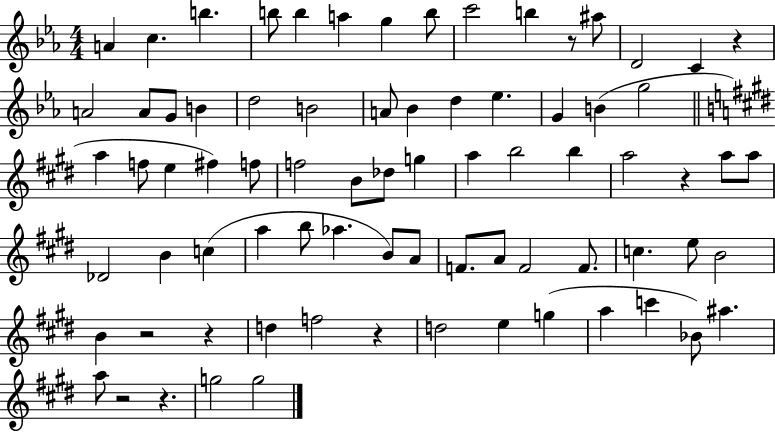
{
  \clef treble
  \numericTimeSignature
  \time 4/4
  \key ees \major
  a'4 c''4. b''4. | b''8 b''4 a''4 g''4 b''8 | c'''2 b''4 r8 ais''8 | d'2 c'4 r4 | \break a'2 a'8 g'8 b'4 | d''2 b'2 | a'8 bes'4 d''4 ees''4. | g'4 b'4( g''2 | \break \bar "||" \break \key e \major a''4 f''8 e''4 fis''4) f''8 | f''2 b'8 des''8 g''4 | a''4 b''2 b''4 | a''2 r4 a''8 a''8 | \break des'2 b'4 c''4( | a''4 b''8 aes''4. b'8) a'8 | f'8. a'8 f'2 f'8. | c''4. e''8 b'2 | \break b'4 r2 r4 | d''4 f''2 r4 | d''2 e''4 g''4( | a''4 c'''4 bes'8) ais''4. | \break a''8 r2 r4. | g''2 g''2 | \bar "|."
}